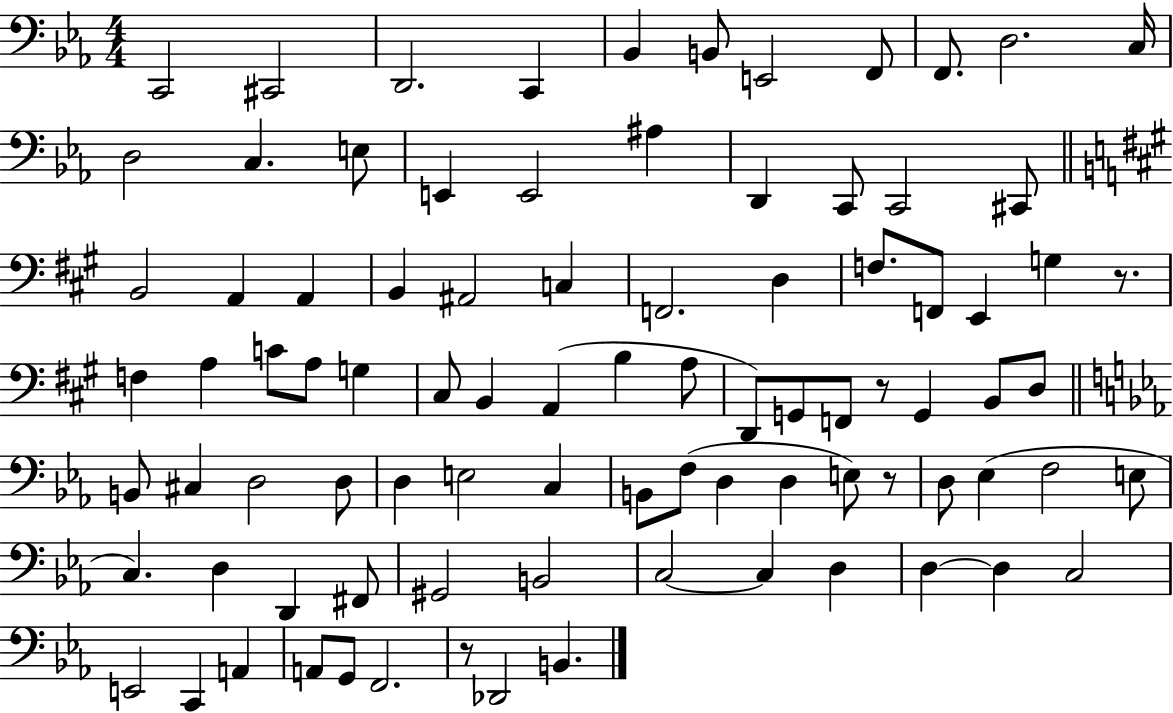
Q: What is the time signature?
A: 4/4